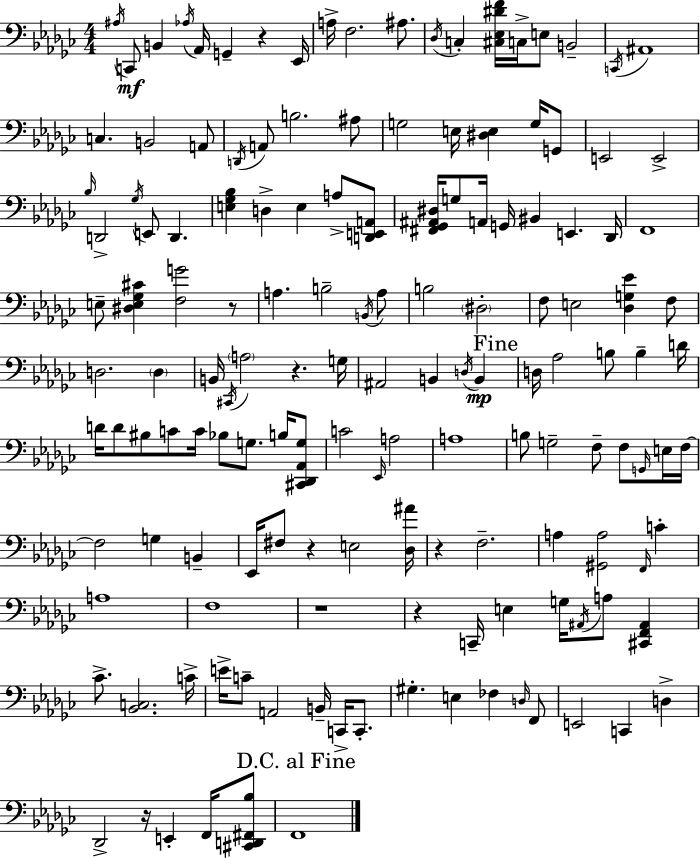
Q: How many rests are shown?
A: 8